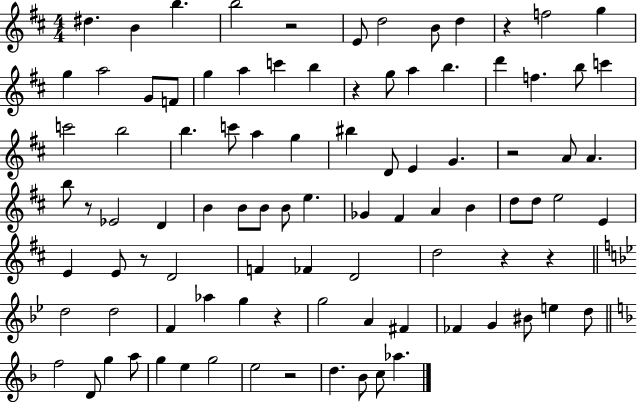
X:1
T:
M:4/4
L:1/8
K:D
^d3 B2 b3 | b4 z4 | E d4 B d2 | z2 =f4 g2 |
g2 a4 G =F | g2 a2 =c'2 b2 | z2 g a2 b3 | d'2 =f3 b =c'2 |
=c'4 b4 | b3 =c' a2 g2 | ^b2 D E2 G3 | z4 A A3 |
b z _E4 D2 | B2 B B B e3 | _G2 F2 A2 B2 | d d e4 E2 |
E2 E z D4 | =F2 _F2 D4 | d4 z2 z2 ||
K:Bb
d4 d4 | F2 _a2 g2 z2 | g4 A2 ^F2 | _F2 G2 ^B =e2 d ||
K:Dm
f4 D g2 a | g2 e2 g4 | e4 z4 | d3 B c _a3 |]